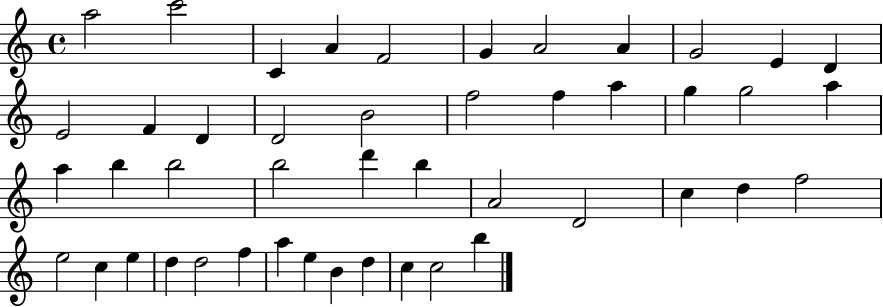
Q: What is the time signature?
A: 4/4